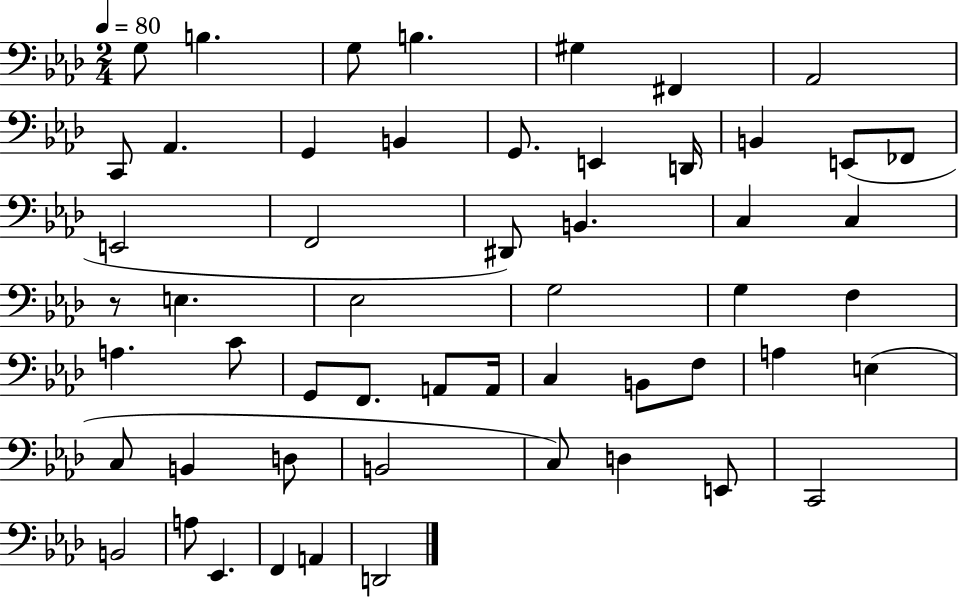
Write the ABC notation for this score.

X:1
T:
M:2/4
L:1/8
Q:1/4=80
K:Ab clef=bass
G, =B,3 | G, =B,3 | ^G,2 ^F,,2 | A,,4 |
C,, A,,3 | G,,2 =B,,2 | G,,3/2 =E,,2 =D,,/2 | =B,,2 (=E,, _F,, |
=E,,4 | F,,4 | ^D,,) =B,,3 | C,2 C,2 |
z =E,3 | E,4 | G,4 | G,2 F,2 |
=A,3 C | G,, F,,3/2 =A,, =A,,/2 | C,2 =B,, F, | =A,2 (=E,2 |
C, =B,,2 =D, | =B,,4 | C,) =D,2 =E,, | C,,4 |
=B,,4 | =A, E,,3 | F,,2 =A,,2 | =D,,4 |]